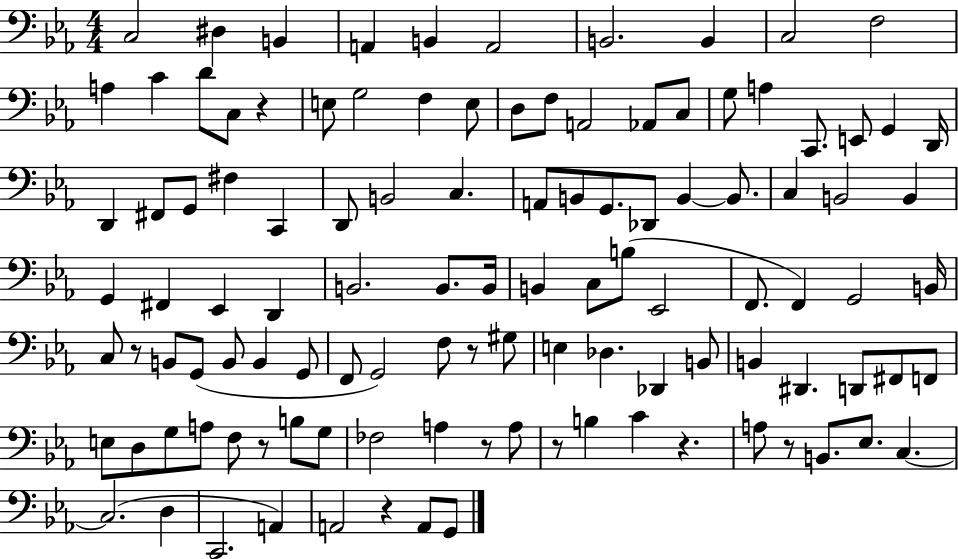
{
  \clef bass
  \numericTimeSignature
  \time 4/4
  \key ees \major
  c2 dis4 b,4 | a,4 b,4 a,2 | b,2. b,4 | c2 f2 | \break a4 c'4 d'8 c8 r4 | e8 g2 f4 e8 | d8 f8 a,2 aes,8 c8 | g8 a4 c,8. e,8 g,4 d,16 | \break d,4 fis,8 g,8 fis4 c,4 | d,8 b,2 c4. | a,8 b,8 g,8. des,8 b,4~ b,8. | c4 b,2 b,4 | \break g,4 fis,4 ees,4 d,4 | b,2. b,8. b,16 | b,4 c8 b8( ees,2 | f,8. f,4) g,2 b,16 | \break c8 r8 b,8 g,8( b,8 b,4 g,8 | f,8 g,2) f8 r8 gis8 | e4 des4. des,4 b,8 | b,4 dis,4. d,8 fis,8 f,8 | \break e8 d8 g8 a8 f8 r8 b8 g8 | fes2 a4 r8 a8 | r8 b4 c'4 r4. | a8 r8 b,8. ees8. c4.~ | \break c2.( d4 | c,2. a,4) | a,2 r4 a,8 g,8 | \bar "|."
}